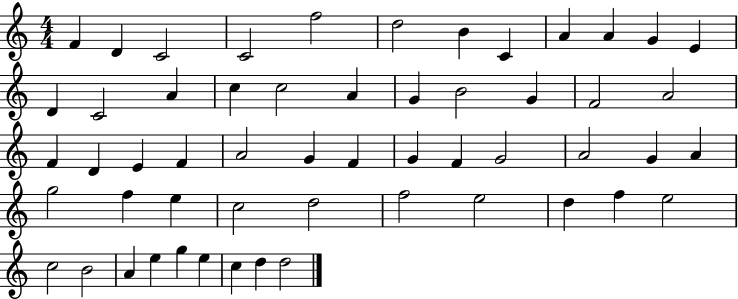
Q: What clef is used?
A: treble